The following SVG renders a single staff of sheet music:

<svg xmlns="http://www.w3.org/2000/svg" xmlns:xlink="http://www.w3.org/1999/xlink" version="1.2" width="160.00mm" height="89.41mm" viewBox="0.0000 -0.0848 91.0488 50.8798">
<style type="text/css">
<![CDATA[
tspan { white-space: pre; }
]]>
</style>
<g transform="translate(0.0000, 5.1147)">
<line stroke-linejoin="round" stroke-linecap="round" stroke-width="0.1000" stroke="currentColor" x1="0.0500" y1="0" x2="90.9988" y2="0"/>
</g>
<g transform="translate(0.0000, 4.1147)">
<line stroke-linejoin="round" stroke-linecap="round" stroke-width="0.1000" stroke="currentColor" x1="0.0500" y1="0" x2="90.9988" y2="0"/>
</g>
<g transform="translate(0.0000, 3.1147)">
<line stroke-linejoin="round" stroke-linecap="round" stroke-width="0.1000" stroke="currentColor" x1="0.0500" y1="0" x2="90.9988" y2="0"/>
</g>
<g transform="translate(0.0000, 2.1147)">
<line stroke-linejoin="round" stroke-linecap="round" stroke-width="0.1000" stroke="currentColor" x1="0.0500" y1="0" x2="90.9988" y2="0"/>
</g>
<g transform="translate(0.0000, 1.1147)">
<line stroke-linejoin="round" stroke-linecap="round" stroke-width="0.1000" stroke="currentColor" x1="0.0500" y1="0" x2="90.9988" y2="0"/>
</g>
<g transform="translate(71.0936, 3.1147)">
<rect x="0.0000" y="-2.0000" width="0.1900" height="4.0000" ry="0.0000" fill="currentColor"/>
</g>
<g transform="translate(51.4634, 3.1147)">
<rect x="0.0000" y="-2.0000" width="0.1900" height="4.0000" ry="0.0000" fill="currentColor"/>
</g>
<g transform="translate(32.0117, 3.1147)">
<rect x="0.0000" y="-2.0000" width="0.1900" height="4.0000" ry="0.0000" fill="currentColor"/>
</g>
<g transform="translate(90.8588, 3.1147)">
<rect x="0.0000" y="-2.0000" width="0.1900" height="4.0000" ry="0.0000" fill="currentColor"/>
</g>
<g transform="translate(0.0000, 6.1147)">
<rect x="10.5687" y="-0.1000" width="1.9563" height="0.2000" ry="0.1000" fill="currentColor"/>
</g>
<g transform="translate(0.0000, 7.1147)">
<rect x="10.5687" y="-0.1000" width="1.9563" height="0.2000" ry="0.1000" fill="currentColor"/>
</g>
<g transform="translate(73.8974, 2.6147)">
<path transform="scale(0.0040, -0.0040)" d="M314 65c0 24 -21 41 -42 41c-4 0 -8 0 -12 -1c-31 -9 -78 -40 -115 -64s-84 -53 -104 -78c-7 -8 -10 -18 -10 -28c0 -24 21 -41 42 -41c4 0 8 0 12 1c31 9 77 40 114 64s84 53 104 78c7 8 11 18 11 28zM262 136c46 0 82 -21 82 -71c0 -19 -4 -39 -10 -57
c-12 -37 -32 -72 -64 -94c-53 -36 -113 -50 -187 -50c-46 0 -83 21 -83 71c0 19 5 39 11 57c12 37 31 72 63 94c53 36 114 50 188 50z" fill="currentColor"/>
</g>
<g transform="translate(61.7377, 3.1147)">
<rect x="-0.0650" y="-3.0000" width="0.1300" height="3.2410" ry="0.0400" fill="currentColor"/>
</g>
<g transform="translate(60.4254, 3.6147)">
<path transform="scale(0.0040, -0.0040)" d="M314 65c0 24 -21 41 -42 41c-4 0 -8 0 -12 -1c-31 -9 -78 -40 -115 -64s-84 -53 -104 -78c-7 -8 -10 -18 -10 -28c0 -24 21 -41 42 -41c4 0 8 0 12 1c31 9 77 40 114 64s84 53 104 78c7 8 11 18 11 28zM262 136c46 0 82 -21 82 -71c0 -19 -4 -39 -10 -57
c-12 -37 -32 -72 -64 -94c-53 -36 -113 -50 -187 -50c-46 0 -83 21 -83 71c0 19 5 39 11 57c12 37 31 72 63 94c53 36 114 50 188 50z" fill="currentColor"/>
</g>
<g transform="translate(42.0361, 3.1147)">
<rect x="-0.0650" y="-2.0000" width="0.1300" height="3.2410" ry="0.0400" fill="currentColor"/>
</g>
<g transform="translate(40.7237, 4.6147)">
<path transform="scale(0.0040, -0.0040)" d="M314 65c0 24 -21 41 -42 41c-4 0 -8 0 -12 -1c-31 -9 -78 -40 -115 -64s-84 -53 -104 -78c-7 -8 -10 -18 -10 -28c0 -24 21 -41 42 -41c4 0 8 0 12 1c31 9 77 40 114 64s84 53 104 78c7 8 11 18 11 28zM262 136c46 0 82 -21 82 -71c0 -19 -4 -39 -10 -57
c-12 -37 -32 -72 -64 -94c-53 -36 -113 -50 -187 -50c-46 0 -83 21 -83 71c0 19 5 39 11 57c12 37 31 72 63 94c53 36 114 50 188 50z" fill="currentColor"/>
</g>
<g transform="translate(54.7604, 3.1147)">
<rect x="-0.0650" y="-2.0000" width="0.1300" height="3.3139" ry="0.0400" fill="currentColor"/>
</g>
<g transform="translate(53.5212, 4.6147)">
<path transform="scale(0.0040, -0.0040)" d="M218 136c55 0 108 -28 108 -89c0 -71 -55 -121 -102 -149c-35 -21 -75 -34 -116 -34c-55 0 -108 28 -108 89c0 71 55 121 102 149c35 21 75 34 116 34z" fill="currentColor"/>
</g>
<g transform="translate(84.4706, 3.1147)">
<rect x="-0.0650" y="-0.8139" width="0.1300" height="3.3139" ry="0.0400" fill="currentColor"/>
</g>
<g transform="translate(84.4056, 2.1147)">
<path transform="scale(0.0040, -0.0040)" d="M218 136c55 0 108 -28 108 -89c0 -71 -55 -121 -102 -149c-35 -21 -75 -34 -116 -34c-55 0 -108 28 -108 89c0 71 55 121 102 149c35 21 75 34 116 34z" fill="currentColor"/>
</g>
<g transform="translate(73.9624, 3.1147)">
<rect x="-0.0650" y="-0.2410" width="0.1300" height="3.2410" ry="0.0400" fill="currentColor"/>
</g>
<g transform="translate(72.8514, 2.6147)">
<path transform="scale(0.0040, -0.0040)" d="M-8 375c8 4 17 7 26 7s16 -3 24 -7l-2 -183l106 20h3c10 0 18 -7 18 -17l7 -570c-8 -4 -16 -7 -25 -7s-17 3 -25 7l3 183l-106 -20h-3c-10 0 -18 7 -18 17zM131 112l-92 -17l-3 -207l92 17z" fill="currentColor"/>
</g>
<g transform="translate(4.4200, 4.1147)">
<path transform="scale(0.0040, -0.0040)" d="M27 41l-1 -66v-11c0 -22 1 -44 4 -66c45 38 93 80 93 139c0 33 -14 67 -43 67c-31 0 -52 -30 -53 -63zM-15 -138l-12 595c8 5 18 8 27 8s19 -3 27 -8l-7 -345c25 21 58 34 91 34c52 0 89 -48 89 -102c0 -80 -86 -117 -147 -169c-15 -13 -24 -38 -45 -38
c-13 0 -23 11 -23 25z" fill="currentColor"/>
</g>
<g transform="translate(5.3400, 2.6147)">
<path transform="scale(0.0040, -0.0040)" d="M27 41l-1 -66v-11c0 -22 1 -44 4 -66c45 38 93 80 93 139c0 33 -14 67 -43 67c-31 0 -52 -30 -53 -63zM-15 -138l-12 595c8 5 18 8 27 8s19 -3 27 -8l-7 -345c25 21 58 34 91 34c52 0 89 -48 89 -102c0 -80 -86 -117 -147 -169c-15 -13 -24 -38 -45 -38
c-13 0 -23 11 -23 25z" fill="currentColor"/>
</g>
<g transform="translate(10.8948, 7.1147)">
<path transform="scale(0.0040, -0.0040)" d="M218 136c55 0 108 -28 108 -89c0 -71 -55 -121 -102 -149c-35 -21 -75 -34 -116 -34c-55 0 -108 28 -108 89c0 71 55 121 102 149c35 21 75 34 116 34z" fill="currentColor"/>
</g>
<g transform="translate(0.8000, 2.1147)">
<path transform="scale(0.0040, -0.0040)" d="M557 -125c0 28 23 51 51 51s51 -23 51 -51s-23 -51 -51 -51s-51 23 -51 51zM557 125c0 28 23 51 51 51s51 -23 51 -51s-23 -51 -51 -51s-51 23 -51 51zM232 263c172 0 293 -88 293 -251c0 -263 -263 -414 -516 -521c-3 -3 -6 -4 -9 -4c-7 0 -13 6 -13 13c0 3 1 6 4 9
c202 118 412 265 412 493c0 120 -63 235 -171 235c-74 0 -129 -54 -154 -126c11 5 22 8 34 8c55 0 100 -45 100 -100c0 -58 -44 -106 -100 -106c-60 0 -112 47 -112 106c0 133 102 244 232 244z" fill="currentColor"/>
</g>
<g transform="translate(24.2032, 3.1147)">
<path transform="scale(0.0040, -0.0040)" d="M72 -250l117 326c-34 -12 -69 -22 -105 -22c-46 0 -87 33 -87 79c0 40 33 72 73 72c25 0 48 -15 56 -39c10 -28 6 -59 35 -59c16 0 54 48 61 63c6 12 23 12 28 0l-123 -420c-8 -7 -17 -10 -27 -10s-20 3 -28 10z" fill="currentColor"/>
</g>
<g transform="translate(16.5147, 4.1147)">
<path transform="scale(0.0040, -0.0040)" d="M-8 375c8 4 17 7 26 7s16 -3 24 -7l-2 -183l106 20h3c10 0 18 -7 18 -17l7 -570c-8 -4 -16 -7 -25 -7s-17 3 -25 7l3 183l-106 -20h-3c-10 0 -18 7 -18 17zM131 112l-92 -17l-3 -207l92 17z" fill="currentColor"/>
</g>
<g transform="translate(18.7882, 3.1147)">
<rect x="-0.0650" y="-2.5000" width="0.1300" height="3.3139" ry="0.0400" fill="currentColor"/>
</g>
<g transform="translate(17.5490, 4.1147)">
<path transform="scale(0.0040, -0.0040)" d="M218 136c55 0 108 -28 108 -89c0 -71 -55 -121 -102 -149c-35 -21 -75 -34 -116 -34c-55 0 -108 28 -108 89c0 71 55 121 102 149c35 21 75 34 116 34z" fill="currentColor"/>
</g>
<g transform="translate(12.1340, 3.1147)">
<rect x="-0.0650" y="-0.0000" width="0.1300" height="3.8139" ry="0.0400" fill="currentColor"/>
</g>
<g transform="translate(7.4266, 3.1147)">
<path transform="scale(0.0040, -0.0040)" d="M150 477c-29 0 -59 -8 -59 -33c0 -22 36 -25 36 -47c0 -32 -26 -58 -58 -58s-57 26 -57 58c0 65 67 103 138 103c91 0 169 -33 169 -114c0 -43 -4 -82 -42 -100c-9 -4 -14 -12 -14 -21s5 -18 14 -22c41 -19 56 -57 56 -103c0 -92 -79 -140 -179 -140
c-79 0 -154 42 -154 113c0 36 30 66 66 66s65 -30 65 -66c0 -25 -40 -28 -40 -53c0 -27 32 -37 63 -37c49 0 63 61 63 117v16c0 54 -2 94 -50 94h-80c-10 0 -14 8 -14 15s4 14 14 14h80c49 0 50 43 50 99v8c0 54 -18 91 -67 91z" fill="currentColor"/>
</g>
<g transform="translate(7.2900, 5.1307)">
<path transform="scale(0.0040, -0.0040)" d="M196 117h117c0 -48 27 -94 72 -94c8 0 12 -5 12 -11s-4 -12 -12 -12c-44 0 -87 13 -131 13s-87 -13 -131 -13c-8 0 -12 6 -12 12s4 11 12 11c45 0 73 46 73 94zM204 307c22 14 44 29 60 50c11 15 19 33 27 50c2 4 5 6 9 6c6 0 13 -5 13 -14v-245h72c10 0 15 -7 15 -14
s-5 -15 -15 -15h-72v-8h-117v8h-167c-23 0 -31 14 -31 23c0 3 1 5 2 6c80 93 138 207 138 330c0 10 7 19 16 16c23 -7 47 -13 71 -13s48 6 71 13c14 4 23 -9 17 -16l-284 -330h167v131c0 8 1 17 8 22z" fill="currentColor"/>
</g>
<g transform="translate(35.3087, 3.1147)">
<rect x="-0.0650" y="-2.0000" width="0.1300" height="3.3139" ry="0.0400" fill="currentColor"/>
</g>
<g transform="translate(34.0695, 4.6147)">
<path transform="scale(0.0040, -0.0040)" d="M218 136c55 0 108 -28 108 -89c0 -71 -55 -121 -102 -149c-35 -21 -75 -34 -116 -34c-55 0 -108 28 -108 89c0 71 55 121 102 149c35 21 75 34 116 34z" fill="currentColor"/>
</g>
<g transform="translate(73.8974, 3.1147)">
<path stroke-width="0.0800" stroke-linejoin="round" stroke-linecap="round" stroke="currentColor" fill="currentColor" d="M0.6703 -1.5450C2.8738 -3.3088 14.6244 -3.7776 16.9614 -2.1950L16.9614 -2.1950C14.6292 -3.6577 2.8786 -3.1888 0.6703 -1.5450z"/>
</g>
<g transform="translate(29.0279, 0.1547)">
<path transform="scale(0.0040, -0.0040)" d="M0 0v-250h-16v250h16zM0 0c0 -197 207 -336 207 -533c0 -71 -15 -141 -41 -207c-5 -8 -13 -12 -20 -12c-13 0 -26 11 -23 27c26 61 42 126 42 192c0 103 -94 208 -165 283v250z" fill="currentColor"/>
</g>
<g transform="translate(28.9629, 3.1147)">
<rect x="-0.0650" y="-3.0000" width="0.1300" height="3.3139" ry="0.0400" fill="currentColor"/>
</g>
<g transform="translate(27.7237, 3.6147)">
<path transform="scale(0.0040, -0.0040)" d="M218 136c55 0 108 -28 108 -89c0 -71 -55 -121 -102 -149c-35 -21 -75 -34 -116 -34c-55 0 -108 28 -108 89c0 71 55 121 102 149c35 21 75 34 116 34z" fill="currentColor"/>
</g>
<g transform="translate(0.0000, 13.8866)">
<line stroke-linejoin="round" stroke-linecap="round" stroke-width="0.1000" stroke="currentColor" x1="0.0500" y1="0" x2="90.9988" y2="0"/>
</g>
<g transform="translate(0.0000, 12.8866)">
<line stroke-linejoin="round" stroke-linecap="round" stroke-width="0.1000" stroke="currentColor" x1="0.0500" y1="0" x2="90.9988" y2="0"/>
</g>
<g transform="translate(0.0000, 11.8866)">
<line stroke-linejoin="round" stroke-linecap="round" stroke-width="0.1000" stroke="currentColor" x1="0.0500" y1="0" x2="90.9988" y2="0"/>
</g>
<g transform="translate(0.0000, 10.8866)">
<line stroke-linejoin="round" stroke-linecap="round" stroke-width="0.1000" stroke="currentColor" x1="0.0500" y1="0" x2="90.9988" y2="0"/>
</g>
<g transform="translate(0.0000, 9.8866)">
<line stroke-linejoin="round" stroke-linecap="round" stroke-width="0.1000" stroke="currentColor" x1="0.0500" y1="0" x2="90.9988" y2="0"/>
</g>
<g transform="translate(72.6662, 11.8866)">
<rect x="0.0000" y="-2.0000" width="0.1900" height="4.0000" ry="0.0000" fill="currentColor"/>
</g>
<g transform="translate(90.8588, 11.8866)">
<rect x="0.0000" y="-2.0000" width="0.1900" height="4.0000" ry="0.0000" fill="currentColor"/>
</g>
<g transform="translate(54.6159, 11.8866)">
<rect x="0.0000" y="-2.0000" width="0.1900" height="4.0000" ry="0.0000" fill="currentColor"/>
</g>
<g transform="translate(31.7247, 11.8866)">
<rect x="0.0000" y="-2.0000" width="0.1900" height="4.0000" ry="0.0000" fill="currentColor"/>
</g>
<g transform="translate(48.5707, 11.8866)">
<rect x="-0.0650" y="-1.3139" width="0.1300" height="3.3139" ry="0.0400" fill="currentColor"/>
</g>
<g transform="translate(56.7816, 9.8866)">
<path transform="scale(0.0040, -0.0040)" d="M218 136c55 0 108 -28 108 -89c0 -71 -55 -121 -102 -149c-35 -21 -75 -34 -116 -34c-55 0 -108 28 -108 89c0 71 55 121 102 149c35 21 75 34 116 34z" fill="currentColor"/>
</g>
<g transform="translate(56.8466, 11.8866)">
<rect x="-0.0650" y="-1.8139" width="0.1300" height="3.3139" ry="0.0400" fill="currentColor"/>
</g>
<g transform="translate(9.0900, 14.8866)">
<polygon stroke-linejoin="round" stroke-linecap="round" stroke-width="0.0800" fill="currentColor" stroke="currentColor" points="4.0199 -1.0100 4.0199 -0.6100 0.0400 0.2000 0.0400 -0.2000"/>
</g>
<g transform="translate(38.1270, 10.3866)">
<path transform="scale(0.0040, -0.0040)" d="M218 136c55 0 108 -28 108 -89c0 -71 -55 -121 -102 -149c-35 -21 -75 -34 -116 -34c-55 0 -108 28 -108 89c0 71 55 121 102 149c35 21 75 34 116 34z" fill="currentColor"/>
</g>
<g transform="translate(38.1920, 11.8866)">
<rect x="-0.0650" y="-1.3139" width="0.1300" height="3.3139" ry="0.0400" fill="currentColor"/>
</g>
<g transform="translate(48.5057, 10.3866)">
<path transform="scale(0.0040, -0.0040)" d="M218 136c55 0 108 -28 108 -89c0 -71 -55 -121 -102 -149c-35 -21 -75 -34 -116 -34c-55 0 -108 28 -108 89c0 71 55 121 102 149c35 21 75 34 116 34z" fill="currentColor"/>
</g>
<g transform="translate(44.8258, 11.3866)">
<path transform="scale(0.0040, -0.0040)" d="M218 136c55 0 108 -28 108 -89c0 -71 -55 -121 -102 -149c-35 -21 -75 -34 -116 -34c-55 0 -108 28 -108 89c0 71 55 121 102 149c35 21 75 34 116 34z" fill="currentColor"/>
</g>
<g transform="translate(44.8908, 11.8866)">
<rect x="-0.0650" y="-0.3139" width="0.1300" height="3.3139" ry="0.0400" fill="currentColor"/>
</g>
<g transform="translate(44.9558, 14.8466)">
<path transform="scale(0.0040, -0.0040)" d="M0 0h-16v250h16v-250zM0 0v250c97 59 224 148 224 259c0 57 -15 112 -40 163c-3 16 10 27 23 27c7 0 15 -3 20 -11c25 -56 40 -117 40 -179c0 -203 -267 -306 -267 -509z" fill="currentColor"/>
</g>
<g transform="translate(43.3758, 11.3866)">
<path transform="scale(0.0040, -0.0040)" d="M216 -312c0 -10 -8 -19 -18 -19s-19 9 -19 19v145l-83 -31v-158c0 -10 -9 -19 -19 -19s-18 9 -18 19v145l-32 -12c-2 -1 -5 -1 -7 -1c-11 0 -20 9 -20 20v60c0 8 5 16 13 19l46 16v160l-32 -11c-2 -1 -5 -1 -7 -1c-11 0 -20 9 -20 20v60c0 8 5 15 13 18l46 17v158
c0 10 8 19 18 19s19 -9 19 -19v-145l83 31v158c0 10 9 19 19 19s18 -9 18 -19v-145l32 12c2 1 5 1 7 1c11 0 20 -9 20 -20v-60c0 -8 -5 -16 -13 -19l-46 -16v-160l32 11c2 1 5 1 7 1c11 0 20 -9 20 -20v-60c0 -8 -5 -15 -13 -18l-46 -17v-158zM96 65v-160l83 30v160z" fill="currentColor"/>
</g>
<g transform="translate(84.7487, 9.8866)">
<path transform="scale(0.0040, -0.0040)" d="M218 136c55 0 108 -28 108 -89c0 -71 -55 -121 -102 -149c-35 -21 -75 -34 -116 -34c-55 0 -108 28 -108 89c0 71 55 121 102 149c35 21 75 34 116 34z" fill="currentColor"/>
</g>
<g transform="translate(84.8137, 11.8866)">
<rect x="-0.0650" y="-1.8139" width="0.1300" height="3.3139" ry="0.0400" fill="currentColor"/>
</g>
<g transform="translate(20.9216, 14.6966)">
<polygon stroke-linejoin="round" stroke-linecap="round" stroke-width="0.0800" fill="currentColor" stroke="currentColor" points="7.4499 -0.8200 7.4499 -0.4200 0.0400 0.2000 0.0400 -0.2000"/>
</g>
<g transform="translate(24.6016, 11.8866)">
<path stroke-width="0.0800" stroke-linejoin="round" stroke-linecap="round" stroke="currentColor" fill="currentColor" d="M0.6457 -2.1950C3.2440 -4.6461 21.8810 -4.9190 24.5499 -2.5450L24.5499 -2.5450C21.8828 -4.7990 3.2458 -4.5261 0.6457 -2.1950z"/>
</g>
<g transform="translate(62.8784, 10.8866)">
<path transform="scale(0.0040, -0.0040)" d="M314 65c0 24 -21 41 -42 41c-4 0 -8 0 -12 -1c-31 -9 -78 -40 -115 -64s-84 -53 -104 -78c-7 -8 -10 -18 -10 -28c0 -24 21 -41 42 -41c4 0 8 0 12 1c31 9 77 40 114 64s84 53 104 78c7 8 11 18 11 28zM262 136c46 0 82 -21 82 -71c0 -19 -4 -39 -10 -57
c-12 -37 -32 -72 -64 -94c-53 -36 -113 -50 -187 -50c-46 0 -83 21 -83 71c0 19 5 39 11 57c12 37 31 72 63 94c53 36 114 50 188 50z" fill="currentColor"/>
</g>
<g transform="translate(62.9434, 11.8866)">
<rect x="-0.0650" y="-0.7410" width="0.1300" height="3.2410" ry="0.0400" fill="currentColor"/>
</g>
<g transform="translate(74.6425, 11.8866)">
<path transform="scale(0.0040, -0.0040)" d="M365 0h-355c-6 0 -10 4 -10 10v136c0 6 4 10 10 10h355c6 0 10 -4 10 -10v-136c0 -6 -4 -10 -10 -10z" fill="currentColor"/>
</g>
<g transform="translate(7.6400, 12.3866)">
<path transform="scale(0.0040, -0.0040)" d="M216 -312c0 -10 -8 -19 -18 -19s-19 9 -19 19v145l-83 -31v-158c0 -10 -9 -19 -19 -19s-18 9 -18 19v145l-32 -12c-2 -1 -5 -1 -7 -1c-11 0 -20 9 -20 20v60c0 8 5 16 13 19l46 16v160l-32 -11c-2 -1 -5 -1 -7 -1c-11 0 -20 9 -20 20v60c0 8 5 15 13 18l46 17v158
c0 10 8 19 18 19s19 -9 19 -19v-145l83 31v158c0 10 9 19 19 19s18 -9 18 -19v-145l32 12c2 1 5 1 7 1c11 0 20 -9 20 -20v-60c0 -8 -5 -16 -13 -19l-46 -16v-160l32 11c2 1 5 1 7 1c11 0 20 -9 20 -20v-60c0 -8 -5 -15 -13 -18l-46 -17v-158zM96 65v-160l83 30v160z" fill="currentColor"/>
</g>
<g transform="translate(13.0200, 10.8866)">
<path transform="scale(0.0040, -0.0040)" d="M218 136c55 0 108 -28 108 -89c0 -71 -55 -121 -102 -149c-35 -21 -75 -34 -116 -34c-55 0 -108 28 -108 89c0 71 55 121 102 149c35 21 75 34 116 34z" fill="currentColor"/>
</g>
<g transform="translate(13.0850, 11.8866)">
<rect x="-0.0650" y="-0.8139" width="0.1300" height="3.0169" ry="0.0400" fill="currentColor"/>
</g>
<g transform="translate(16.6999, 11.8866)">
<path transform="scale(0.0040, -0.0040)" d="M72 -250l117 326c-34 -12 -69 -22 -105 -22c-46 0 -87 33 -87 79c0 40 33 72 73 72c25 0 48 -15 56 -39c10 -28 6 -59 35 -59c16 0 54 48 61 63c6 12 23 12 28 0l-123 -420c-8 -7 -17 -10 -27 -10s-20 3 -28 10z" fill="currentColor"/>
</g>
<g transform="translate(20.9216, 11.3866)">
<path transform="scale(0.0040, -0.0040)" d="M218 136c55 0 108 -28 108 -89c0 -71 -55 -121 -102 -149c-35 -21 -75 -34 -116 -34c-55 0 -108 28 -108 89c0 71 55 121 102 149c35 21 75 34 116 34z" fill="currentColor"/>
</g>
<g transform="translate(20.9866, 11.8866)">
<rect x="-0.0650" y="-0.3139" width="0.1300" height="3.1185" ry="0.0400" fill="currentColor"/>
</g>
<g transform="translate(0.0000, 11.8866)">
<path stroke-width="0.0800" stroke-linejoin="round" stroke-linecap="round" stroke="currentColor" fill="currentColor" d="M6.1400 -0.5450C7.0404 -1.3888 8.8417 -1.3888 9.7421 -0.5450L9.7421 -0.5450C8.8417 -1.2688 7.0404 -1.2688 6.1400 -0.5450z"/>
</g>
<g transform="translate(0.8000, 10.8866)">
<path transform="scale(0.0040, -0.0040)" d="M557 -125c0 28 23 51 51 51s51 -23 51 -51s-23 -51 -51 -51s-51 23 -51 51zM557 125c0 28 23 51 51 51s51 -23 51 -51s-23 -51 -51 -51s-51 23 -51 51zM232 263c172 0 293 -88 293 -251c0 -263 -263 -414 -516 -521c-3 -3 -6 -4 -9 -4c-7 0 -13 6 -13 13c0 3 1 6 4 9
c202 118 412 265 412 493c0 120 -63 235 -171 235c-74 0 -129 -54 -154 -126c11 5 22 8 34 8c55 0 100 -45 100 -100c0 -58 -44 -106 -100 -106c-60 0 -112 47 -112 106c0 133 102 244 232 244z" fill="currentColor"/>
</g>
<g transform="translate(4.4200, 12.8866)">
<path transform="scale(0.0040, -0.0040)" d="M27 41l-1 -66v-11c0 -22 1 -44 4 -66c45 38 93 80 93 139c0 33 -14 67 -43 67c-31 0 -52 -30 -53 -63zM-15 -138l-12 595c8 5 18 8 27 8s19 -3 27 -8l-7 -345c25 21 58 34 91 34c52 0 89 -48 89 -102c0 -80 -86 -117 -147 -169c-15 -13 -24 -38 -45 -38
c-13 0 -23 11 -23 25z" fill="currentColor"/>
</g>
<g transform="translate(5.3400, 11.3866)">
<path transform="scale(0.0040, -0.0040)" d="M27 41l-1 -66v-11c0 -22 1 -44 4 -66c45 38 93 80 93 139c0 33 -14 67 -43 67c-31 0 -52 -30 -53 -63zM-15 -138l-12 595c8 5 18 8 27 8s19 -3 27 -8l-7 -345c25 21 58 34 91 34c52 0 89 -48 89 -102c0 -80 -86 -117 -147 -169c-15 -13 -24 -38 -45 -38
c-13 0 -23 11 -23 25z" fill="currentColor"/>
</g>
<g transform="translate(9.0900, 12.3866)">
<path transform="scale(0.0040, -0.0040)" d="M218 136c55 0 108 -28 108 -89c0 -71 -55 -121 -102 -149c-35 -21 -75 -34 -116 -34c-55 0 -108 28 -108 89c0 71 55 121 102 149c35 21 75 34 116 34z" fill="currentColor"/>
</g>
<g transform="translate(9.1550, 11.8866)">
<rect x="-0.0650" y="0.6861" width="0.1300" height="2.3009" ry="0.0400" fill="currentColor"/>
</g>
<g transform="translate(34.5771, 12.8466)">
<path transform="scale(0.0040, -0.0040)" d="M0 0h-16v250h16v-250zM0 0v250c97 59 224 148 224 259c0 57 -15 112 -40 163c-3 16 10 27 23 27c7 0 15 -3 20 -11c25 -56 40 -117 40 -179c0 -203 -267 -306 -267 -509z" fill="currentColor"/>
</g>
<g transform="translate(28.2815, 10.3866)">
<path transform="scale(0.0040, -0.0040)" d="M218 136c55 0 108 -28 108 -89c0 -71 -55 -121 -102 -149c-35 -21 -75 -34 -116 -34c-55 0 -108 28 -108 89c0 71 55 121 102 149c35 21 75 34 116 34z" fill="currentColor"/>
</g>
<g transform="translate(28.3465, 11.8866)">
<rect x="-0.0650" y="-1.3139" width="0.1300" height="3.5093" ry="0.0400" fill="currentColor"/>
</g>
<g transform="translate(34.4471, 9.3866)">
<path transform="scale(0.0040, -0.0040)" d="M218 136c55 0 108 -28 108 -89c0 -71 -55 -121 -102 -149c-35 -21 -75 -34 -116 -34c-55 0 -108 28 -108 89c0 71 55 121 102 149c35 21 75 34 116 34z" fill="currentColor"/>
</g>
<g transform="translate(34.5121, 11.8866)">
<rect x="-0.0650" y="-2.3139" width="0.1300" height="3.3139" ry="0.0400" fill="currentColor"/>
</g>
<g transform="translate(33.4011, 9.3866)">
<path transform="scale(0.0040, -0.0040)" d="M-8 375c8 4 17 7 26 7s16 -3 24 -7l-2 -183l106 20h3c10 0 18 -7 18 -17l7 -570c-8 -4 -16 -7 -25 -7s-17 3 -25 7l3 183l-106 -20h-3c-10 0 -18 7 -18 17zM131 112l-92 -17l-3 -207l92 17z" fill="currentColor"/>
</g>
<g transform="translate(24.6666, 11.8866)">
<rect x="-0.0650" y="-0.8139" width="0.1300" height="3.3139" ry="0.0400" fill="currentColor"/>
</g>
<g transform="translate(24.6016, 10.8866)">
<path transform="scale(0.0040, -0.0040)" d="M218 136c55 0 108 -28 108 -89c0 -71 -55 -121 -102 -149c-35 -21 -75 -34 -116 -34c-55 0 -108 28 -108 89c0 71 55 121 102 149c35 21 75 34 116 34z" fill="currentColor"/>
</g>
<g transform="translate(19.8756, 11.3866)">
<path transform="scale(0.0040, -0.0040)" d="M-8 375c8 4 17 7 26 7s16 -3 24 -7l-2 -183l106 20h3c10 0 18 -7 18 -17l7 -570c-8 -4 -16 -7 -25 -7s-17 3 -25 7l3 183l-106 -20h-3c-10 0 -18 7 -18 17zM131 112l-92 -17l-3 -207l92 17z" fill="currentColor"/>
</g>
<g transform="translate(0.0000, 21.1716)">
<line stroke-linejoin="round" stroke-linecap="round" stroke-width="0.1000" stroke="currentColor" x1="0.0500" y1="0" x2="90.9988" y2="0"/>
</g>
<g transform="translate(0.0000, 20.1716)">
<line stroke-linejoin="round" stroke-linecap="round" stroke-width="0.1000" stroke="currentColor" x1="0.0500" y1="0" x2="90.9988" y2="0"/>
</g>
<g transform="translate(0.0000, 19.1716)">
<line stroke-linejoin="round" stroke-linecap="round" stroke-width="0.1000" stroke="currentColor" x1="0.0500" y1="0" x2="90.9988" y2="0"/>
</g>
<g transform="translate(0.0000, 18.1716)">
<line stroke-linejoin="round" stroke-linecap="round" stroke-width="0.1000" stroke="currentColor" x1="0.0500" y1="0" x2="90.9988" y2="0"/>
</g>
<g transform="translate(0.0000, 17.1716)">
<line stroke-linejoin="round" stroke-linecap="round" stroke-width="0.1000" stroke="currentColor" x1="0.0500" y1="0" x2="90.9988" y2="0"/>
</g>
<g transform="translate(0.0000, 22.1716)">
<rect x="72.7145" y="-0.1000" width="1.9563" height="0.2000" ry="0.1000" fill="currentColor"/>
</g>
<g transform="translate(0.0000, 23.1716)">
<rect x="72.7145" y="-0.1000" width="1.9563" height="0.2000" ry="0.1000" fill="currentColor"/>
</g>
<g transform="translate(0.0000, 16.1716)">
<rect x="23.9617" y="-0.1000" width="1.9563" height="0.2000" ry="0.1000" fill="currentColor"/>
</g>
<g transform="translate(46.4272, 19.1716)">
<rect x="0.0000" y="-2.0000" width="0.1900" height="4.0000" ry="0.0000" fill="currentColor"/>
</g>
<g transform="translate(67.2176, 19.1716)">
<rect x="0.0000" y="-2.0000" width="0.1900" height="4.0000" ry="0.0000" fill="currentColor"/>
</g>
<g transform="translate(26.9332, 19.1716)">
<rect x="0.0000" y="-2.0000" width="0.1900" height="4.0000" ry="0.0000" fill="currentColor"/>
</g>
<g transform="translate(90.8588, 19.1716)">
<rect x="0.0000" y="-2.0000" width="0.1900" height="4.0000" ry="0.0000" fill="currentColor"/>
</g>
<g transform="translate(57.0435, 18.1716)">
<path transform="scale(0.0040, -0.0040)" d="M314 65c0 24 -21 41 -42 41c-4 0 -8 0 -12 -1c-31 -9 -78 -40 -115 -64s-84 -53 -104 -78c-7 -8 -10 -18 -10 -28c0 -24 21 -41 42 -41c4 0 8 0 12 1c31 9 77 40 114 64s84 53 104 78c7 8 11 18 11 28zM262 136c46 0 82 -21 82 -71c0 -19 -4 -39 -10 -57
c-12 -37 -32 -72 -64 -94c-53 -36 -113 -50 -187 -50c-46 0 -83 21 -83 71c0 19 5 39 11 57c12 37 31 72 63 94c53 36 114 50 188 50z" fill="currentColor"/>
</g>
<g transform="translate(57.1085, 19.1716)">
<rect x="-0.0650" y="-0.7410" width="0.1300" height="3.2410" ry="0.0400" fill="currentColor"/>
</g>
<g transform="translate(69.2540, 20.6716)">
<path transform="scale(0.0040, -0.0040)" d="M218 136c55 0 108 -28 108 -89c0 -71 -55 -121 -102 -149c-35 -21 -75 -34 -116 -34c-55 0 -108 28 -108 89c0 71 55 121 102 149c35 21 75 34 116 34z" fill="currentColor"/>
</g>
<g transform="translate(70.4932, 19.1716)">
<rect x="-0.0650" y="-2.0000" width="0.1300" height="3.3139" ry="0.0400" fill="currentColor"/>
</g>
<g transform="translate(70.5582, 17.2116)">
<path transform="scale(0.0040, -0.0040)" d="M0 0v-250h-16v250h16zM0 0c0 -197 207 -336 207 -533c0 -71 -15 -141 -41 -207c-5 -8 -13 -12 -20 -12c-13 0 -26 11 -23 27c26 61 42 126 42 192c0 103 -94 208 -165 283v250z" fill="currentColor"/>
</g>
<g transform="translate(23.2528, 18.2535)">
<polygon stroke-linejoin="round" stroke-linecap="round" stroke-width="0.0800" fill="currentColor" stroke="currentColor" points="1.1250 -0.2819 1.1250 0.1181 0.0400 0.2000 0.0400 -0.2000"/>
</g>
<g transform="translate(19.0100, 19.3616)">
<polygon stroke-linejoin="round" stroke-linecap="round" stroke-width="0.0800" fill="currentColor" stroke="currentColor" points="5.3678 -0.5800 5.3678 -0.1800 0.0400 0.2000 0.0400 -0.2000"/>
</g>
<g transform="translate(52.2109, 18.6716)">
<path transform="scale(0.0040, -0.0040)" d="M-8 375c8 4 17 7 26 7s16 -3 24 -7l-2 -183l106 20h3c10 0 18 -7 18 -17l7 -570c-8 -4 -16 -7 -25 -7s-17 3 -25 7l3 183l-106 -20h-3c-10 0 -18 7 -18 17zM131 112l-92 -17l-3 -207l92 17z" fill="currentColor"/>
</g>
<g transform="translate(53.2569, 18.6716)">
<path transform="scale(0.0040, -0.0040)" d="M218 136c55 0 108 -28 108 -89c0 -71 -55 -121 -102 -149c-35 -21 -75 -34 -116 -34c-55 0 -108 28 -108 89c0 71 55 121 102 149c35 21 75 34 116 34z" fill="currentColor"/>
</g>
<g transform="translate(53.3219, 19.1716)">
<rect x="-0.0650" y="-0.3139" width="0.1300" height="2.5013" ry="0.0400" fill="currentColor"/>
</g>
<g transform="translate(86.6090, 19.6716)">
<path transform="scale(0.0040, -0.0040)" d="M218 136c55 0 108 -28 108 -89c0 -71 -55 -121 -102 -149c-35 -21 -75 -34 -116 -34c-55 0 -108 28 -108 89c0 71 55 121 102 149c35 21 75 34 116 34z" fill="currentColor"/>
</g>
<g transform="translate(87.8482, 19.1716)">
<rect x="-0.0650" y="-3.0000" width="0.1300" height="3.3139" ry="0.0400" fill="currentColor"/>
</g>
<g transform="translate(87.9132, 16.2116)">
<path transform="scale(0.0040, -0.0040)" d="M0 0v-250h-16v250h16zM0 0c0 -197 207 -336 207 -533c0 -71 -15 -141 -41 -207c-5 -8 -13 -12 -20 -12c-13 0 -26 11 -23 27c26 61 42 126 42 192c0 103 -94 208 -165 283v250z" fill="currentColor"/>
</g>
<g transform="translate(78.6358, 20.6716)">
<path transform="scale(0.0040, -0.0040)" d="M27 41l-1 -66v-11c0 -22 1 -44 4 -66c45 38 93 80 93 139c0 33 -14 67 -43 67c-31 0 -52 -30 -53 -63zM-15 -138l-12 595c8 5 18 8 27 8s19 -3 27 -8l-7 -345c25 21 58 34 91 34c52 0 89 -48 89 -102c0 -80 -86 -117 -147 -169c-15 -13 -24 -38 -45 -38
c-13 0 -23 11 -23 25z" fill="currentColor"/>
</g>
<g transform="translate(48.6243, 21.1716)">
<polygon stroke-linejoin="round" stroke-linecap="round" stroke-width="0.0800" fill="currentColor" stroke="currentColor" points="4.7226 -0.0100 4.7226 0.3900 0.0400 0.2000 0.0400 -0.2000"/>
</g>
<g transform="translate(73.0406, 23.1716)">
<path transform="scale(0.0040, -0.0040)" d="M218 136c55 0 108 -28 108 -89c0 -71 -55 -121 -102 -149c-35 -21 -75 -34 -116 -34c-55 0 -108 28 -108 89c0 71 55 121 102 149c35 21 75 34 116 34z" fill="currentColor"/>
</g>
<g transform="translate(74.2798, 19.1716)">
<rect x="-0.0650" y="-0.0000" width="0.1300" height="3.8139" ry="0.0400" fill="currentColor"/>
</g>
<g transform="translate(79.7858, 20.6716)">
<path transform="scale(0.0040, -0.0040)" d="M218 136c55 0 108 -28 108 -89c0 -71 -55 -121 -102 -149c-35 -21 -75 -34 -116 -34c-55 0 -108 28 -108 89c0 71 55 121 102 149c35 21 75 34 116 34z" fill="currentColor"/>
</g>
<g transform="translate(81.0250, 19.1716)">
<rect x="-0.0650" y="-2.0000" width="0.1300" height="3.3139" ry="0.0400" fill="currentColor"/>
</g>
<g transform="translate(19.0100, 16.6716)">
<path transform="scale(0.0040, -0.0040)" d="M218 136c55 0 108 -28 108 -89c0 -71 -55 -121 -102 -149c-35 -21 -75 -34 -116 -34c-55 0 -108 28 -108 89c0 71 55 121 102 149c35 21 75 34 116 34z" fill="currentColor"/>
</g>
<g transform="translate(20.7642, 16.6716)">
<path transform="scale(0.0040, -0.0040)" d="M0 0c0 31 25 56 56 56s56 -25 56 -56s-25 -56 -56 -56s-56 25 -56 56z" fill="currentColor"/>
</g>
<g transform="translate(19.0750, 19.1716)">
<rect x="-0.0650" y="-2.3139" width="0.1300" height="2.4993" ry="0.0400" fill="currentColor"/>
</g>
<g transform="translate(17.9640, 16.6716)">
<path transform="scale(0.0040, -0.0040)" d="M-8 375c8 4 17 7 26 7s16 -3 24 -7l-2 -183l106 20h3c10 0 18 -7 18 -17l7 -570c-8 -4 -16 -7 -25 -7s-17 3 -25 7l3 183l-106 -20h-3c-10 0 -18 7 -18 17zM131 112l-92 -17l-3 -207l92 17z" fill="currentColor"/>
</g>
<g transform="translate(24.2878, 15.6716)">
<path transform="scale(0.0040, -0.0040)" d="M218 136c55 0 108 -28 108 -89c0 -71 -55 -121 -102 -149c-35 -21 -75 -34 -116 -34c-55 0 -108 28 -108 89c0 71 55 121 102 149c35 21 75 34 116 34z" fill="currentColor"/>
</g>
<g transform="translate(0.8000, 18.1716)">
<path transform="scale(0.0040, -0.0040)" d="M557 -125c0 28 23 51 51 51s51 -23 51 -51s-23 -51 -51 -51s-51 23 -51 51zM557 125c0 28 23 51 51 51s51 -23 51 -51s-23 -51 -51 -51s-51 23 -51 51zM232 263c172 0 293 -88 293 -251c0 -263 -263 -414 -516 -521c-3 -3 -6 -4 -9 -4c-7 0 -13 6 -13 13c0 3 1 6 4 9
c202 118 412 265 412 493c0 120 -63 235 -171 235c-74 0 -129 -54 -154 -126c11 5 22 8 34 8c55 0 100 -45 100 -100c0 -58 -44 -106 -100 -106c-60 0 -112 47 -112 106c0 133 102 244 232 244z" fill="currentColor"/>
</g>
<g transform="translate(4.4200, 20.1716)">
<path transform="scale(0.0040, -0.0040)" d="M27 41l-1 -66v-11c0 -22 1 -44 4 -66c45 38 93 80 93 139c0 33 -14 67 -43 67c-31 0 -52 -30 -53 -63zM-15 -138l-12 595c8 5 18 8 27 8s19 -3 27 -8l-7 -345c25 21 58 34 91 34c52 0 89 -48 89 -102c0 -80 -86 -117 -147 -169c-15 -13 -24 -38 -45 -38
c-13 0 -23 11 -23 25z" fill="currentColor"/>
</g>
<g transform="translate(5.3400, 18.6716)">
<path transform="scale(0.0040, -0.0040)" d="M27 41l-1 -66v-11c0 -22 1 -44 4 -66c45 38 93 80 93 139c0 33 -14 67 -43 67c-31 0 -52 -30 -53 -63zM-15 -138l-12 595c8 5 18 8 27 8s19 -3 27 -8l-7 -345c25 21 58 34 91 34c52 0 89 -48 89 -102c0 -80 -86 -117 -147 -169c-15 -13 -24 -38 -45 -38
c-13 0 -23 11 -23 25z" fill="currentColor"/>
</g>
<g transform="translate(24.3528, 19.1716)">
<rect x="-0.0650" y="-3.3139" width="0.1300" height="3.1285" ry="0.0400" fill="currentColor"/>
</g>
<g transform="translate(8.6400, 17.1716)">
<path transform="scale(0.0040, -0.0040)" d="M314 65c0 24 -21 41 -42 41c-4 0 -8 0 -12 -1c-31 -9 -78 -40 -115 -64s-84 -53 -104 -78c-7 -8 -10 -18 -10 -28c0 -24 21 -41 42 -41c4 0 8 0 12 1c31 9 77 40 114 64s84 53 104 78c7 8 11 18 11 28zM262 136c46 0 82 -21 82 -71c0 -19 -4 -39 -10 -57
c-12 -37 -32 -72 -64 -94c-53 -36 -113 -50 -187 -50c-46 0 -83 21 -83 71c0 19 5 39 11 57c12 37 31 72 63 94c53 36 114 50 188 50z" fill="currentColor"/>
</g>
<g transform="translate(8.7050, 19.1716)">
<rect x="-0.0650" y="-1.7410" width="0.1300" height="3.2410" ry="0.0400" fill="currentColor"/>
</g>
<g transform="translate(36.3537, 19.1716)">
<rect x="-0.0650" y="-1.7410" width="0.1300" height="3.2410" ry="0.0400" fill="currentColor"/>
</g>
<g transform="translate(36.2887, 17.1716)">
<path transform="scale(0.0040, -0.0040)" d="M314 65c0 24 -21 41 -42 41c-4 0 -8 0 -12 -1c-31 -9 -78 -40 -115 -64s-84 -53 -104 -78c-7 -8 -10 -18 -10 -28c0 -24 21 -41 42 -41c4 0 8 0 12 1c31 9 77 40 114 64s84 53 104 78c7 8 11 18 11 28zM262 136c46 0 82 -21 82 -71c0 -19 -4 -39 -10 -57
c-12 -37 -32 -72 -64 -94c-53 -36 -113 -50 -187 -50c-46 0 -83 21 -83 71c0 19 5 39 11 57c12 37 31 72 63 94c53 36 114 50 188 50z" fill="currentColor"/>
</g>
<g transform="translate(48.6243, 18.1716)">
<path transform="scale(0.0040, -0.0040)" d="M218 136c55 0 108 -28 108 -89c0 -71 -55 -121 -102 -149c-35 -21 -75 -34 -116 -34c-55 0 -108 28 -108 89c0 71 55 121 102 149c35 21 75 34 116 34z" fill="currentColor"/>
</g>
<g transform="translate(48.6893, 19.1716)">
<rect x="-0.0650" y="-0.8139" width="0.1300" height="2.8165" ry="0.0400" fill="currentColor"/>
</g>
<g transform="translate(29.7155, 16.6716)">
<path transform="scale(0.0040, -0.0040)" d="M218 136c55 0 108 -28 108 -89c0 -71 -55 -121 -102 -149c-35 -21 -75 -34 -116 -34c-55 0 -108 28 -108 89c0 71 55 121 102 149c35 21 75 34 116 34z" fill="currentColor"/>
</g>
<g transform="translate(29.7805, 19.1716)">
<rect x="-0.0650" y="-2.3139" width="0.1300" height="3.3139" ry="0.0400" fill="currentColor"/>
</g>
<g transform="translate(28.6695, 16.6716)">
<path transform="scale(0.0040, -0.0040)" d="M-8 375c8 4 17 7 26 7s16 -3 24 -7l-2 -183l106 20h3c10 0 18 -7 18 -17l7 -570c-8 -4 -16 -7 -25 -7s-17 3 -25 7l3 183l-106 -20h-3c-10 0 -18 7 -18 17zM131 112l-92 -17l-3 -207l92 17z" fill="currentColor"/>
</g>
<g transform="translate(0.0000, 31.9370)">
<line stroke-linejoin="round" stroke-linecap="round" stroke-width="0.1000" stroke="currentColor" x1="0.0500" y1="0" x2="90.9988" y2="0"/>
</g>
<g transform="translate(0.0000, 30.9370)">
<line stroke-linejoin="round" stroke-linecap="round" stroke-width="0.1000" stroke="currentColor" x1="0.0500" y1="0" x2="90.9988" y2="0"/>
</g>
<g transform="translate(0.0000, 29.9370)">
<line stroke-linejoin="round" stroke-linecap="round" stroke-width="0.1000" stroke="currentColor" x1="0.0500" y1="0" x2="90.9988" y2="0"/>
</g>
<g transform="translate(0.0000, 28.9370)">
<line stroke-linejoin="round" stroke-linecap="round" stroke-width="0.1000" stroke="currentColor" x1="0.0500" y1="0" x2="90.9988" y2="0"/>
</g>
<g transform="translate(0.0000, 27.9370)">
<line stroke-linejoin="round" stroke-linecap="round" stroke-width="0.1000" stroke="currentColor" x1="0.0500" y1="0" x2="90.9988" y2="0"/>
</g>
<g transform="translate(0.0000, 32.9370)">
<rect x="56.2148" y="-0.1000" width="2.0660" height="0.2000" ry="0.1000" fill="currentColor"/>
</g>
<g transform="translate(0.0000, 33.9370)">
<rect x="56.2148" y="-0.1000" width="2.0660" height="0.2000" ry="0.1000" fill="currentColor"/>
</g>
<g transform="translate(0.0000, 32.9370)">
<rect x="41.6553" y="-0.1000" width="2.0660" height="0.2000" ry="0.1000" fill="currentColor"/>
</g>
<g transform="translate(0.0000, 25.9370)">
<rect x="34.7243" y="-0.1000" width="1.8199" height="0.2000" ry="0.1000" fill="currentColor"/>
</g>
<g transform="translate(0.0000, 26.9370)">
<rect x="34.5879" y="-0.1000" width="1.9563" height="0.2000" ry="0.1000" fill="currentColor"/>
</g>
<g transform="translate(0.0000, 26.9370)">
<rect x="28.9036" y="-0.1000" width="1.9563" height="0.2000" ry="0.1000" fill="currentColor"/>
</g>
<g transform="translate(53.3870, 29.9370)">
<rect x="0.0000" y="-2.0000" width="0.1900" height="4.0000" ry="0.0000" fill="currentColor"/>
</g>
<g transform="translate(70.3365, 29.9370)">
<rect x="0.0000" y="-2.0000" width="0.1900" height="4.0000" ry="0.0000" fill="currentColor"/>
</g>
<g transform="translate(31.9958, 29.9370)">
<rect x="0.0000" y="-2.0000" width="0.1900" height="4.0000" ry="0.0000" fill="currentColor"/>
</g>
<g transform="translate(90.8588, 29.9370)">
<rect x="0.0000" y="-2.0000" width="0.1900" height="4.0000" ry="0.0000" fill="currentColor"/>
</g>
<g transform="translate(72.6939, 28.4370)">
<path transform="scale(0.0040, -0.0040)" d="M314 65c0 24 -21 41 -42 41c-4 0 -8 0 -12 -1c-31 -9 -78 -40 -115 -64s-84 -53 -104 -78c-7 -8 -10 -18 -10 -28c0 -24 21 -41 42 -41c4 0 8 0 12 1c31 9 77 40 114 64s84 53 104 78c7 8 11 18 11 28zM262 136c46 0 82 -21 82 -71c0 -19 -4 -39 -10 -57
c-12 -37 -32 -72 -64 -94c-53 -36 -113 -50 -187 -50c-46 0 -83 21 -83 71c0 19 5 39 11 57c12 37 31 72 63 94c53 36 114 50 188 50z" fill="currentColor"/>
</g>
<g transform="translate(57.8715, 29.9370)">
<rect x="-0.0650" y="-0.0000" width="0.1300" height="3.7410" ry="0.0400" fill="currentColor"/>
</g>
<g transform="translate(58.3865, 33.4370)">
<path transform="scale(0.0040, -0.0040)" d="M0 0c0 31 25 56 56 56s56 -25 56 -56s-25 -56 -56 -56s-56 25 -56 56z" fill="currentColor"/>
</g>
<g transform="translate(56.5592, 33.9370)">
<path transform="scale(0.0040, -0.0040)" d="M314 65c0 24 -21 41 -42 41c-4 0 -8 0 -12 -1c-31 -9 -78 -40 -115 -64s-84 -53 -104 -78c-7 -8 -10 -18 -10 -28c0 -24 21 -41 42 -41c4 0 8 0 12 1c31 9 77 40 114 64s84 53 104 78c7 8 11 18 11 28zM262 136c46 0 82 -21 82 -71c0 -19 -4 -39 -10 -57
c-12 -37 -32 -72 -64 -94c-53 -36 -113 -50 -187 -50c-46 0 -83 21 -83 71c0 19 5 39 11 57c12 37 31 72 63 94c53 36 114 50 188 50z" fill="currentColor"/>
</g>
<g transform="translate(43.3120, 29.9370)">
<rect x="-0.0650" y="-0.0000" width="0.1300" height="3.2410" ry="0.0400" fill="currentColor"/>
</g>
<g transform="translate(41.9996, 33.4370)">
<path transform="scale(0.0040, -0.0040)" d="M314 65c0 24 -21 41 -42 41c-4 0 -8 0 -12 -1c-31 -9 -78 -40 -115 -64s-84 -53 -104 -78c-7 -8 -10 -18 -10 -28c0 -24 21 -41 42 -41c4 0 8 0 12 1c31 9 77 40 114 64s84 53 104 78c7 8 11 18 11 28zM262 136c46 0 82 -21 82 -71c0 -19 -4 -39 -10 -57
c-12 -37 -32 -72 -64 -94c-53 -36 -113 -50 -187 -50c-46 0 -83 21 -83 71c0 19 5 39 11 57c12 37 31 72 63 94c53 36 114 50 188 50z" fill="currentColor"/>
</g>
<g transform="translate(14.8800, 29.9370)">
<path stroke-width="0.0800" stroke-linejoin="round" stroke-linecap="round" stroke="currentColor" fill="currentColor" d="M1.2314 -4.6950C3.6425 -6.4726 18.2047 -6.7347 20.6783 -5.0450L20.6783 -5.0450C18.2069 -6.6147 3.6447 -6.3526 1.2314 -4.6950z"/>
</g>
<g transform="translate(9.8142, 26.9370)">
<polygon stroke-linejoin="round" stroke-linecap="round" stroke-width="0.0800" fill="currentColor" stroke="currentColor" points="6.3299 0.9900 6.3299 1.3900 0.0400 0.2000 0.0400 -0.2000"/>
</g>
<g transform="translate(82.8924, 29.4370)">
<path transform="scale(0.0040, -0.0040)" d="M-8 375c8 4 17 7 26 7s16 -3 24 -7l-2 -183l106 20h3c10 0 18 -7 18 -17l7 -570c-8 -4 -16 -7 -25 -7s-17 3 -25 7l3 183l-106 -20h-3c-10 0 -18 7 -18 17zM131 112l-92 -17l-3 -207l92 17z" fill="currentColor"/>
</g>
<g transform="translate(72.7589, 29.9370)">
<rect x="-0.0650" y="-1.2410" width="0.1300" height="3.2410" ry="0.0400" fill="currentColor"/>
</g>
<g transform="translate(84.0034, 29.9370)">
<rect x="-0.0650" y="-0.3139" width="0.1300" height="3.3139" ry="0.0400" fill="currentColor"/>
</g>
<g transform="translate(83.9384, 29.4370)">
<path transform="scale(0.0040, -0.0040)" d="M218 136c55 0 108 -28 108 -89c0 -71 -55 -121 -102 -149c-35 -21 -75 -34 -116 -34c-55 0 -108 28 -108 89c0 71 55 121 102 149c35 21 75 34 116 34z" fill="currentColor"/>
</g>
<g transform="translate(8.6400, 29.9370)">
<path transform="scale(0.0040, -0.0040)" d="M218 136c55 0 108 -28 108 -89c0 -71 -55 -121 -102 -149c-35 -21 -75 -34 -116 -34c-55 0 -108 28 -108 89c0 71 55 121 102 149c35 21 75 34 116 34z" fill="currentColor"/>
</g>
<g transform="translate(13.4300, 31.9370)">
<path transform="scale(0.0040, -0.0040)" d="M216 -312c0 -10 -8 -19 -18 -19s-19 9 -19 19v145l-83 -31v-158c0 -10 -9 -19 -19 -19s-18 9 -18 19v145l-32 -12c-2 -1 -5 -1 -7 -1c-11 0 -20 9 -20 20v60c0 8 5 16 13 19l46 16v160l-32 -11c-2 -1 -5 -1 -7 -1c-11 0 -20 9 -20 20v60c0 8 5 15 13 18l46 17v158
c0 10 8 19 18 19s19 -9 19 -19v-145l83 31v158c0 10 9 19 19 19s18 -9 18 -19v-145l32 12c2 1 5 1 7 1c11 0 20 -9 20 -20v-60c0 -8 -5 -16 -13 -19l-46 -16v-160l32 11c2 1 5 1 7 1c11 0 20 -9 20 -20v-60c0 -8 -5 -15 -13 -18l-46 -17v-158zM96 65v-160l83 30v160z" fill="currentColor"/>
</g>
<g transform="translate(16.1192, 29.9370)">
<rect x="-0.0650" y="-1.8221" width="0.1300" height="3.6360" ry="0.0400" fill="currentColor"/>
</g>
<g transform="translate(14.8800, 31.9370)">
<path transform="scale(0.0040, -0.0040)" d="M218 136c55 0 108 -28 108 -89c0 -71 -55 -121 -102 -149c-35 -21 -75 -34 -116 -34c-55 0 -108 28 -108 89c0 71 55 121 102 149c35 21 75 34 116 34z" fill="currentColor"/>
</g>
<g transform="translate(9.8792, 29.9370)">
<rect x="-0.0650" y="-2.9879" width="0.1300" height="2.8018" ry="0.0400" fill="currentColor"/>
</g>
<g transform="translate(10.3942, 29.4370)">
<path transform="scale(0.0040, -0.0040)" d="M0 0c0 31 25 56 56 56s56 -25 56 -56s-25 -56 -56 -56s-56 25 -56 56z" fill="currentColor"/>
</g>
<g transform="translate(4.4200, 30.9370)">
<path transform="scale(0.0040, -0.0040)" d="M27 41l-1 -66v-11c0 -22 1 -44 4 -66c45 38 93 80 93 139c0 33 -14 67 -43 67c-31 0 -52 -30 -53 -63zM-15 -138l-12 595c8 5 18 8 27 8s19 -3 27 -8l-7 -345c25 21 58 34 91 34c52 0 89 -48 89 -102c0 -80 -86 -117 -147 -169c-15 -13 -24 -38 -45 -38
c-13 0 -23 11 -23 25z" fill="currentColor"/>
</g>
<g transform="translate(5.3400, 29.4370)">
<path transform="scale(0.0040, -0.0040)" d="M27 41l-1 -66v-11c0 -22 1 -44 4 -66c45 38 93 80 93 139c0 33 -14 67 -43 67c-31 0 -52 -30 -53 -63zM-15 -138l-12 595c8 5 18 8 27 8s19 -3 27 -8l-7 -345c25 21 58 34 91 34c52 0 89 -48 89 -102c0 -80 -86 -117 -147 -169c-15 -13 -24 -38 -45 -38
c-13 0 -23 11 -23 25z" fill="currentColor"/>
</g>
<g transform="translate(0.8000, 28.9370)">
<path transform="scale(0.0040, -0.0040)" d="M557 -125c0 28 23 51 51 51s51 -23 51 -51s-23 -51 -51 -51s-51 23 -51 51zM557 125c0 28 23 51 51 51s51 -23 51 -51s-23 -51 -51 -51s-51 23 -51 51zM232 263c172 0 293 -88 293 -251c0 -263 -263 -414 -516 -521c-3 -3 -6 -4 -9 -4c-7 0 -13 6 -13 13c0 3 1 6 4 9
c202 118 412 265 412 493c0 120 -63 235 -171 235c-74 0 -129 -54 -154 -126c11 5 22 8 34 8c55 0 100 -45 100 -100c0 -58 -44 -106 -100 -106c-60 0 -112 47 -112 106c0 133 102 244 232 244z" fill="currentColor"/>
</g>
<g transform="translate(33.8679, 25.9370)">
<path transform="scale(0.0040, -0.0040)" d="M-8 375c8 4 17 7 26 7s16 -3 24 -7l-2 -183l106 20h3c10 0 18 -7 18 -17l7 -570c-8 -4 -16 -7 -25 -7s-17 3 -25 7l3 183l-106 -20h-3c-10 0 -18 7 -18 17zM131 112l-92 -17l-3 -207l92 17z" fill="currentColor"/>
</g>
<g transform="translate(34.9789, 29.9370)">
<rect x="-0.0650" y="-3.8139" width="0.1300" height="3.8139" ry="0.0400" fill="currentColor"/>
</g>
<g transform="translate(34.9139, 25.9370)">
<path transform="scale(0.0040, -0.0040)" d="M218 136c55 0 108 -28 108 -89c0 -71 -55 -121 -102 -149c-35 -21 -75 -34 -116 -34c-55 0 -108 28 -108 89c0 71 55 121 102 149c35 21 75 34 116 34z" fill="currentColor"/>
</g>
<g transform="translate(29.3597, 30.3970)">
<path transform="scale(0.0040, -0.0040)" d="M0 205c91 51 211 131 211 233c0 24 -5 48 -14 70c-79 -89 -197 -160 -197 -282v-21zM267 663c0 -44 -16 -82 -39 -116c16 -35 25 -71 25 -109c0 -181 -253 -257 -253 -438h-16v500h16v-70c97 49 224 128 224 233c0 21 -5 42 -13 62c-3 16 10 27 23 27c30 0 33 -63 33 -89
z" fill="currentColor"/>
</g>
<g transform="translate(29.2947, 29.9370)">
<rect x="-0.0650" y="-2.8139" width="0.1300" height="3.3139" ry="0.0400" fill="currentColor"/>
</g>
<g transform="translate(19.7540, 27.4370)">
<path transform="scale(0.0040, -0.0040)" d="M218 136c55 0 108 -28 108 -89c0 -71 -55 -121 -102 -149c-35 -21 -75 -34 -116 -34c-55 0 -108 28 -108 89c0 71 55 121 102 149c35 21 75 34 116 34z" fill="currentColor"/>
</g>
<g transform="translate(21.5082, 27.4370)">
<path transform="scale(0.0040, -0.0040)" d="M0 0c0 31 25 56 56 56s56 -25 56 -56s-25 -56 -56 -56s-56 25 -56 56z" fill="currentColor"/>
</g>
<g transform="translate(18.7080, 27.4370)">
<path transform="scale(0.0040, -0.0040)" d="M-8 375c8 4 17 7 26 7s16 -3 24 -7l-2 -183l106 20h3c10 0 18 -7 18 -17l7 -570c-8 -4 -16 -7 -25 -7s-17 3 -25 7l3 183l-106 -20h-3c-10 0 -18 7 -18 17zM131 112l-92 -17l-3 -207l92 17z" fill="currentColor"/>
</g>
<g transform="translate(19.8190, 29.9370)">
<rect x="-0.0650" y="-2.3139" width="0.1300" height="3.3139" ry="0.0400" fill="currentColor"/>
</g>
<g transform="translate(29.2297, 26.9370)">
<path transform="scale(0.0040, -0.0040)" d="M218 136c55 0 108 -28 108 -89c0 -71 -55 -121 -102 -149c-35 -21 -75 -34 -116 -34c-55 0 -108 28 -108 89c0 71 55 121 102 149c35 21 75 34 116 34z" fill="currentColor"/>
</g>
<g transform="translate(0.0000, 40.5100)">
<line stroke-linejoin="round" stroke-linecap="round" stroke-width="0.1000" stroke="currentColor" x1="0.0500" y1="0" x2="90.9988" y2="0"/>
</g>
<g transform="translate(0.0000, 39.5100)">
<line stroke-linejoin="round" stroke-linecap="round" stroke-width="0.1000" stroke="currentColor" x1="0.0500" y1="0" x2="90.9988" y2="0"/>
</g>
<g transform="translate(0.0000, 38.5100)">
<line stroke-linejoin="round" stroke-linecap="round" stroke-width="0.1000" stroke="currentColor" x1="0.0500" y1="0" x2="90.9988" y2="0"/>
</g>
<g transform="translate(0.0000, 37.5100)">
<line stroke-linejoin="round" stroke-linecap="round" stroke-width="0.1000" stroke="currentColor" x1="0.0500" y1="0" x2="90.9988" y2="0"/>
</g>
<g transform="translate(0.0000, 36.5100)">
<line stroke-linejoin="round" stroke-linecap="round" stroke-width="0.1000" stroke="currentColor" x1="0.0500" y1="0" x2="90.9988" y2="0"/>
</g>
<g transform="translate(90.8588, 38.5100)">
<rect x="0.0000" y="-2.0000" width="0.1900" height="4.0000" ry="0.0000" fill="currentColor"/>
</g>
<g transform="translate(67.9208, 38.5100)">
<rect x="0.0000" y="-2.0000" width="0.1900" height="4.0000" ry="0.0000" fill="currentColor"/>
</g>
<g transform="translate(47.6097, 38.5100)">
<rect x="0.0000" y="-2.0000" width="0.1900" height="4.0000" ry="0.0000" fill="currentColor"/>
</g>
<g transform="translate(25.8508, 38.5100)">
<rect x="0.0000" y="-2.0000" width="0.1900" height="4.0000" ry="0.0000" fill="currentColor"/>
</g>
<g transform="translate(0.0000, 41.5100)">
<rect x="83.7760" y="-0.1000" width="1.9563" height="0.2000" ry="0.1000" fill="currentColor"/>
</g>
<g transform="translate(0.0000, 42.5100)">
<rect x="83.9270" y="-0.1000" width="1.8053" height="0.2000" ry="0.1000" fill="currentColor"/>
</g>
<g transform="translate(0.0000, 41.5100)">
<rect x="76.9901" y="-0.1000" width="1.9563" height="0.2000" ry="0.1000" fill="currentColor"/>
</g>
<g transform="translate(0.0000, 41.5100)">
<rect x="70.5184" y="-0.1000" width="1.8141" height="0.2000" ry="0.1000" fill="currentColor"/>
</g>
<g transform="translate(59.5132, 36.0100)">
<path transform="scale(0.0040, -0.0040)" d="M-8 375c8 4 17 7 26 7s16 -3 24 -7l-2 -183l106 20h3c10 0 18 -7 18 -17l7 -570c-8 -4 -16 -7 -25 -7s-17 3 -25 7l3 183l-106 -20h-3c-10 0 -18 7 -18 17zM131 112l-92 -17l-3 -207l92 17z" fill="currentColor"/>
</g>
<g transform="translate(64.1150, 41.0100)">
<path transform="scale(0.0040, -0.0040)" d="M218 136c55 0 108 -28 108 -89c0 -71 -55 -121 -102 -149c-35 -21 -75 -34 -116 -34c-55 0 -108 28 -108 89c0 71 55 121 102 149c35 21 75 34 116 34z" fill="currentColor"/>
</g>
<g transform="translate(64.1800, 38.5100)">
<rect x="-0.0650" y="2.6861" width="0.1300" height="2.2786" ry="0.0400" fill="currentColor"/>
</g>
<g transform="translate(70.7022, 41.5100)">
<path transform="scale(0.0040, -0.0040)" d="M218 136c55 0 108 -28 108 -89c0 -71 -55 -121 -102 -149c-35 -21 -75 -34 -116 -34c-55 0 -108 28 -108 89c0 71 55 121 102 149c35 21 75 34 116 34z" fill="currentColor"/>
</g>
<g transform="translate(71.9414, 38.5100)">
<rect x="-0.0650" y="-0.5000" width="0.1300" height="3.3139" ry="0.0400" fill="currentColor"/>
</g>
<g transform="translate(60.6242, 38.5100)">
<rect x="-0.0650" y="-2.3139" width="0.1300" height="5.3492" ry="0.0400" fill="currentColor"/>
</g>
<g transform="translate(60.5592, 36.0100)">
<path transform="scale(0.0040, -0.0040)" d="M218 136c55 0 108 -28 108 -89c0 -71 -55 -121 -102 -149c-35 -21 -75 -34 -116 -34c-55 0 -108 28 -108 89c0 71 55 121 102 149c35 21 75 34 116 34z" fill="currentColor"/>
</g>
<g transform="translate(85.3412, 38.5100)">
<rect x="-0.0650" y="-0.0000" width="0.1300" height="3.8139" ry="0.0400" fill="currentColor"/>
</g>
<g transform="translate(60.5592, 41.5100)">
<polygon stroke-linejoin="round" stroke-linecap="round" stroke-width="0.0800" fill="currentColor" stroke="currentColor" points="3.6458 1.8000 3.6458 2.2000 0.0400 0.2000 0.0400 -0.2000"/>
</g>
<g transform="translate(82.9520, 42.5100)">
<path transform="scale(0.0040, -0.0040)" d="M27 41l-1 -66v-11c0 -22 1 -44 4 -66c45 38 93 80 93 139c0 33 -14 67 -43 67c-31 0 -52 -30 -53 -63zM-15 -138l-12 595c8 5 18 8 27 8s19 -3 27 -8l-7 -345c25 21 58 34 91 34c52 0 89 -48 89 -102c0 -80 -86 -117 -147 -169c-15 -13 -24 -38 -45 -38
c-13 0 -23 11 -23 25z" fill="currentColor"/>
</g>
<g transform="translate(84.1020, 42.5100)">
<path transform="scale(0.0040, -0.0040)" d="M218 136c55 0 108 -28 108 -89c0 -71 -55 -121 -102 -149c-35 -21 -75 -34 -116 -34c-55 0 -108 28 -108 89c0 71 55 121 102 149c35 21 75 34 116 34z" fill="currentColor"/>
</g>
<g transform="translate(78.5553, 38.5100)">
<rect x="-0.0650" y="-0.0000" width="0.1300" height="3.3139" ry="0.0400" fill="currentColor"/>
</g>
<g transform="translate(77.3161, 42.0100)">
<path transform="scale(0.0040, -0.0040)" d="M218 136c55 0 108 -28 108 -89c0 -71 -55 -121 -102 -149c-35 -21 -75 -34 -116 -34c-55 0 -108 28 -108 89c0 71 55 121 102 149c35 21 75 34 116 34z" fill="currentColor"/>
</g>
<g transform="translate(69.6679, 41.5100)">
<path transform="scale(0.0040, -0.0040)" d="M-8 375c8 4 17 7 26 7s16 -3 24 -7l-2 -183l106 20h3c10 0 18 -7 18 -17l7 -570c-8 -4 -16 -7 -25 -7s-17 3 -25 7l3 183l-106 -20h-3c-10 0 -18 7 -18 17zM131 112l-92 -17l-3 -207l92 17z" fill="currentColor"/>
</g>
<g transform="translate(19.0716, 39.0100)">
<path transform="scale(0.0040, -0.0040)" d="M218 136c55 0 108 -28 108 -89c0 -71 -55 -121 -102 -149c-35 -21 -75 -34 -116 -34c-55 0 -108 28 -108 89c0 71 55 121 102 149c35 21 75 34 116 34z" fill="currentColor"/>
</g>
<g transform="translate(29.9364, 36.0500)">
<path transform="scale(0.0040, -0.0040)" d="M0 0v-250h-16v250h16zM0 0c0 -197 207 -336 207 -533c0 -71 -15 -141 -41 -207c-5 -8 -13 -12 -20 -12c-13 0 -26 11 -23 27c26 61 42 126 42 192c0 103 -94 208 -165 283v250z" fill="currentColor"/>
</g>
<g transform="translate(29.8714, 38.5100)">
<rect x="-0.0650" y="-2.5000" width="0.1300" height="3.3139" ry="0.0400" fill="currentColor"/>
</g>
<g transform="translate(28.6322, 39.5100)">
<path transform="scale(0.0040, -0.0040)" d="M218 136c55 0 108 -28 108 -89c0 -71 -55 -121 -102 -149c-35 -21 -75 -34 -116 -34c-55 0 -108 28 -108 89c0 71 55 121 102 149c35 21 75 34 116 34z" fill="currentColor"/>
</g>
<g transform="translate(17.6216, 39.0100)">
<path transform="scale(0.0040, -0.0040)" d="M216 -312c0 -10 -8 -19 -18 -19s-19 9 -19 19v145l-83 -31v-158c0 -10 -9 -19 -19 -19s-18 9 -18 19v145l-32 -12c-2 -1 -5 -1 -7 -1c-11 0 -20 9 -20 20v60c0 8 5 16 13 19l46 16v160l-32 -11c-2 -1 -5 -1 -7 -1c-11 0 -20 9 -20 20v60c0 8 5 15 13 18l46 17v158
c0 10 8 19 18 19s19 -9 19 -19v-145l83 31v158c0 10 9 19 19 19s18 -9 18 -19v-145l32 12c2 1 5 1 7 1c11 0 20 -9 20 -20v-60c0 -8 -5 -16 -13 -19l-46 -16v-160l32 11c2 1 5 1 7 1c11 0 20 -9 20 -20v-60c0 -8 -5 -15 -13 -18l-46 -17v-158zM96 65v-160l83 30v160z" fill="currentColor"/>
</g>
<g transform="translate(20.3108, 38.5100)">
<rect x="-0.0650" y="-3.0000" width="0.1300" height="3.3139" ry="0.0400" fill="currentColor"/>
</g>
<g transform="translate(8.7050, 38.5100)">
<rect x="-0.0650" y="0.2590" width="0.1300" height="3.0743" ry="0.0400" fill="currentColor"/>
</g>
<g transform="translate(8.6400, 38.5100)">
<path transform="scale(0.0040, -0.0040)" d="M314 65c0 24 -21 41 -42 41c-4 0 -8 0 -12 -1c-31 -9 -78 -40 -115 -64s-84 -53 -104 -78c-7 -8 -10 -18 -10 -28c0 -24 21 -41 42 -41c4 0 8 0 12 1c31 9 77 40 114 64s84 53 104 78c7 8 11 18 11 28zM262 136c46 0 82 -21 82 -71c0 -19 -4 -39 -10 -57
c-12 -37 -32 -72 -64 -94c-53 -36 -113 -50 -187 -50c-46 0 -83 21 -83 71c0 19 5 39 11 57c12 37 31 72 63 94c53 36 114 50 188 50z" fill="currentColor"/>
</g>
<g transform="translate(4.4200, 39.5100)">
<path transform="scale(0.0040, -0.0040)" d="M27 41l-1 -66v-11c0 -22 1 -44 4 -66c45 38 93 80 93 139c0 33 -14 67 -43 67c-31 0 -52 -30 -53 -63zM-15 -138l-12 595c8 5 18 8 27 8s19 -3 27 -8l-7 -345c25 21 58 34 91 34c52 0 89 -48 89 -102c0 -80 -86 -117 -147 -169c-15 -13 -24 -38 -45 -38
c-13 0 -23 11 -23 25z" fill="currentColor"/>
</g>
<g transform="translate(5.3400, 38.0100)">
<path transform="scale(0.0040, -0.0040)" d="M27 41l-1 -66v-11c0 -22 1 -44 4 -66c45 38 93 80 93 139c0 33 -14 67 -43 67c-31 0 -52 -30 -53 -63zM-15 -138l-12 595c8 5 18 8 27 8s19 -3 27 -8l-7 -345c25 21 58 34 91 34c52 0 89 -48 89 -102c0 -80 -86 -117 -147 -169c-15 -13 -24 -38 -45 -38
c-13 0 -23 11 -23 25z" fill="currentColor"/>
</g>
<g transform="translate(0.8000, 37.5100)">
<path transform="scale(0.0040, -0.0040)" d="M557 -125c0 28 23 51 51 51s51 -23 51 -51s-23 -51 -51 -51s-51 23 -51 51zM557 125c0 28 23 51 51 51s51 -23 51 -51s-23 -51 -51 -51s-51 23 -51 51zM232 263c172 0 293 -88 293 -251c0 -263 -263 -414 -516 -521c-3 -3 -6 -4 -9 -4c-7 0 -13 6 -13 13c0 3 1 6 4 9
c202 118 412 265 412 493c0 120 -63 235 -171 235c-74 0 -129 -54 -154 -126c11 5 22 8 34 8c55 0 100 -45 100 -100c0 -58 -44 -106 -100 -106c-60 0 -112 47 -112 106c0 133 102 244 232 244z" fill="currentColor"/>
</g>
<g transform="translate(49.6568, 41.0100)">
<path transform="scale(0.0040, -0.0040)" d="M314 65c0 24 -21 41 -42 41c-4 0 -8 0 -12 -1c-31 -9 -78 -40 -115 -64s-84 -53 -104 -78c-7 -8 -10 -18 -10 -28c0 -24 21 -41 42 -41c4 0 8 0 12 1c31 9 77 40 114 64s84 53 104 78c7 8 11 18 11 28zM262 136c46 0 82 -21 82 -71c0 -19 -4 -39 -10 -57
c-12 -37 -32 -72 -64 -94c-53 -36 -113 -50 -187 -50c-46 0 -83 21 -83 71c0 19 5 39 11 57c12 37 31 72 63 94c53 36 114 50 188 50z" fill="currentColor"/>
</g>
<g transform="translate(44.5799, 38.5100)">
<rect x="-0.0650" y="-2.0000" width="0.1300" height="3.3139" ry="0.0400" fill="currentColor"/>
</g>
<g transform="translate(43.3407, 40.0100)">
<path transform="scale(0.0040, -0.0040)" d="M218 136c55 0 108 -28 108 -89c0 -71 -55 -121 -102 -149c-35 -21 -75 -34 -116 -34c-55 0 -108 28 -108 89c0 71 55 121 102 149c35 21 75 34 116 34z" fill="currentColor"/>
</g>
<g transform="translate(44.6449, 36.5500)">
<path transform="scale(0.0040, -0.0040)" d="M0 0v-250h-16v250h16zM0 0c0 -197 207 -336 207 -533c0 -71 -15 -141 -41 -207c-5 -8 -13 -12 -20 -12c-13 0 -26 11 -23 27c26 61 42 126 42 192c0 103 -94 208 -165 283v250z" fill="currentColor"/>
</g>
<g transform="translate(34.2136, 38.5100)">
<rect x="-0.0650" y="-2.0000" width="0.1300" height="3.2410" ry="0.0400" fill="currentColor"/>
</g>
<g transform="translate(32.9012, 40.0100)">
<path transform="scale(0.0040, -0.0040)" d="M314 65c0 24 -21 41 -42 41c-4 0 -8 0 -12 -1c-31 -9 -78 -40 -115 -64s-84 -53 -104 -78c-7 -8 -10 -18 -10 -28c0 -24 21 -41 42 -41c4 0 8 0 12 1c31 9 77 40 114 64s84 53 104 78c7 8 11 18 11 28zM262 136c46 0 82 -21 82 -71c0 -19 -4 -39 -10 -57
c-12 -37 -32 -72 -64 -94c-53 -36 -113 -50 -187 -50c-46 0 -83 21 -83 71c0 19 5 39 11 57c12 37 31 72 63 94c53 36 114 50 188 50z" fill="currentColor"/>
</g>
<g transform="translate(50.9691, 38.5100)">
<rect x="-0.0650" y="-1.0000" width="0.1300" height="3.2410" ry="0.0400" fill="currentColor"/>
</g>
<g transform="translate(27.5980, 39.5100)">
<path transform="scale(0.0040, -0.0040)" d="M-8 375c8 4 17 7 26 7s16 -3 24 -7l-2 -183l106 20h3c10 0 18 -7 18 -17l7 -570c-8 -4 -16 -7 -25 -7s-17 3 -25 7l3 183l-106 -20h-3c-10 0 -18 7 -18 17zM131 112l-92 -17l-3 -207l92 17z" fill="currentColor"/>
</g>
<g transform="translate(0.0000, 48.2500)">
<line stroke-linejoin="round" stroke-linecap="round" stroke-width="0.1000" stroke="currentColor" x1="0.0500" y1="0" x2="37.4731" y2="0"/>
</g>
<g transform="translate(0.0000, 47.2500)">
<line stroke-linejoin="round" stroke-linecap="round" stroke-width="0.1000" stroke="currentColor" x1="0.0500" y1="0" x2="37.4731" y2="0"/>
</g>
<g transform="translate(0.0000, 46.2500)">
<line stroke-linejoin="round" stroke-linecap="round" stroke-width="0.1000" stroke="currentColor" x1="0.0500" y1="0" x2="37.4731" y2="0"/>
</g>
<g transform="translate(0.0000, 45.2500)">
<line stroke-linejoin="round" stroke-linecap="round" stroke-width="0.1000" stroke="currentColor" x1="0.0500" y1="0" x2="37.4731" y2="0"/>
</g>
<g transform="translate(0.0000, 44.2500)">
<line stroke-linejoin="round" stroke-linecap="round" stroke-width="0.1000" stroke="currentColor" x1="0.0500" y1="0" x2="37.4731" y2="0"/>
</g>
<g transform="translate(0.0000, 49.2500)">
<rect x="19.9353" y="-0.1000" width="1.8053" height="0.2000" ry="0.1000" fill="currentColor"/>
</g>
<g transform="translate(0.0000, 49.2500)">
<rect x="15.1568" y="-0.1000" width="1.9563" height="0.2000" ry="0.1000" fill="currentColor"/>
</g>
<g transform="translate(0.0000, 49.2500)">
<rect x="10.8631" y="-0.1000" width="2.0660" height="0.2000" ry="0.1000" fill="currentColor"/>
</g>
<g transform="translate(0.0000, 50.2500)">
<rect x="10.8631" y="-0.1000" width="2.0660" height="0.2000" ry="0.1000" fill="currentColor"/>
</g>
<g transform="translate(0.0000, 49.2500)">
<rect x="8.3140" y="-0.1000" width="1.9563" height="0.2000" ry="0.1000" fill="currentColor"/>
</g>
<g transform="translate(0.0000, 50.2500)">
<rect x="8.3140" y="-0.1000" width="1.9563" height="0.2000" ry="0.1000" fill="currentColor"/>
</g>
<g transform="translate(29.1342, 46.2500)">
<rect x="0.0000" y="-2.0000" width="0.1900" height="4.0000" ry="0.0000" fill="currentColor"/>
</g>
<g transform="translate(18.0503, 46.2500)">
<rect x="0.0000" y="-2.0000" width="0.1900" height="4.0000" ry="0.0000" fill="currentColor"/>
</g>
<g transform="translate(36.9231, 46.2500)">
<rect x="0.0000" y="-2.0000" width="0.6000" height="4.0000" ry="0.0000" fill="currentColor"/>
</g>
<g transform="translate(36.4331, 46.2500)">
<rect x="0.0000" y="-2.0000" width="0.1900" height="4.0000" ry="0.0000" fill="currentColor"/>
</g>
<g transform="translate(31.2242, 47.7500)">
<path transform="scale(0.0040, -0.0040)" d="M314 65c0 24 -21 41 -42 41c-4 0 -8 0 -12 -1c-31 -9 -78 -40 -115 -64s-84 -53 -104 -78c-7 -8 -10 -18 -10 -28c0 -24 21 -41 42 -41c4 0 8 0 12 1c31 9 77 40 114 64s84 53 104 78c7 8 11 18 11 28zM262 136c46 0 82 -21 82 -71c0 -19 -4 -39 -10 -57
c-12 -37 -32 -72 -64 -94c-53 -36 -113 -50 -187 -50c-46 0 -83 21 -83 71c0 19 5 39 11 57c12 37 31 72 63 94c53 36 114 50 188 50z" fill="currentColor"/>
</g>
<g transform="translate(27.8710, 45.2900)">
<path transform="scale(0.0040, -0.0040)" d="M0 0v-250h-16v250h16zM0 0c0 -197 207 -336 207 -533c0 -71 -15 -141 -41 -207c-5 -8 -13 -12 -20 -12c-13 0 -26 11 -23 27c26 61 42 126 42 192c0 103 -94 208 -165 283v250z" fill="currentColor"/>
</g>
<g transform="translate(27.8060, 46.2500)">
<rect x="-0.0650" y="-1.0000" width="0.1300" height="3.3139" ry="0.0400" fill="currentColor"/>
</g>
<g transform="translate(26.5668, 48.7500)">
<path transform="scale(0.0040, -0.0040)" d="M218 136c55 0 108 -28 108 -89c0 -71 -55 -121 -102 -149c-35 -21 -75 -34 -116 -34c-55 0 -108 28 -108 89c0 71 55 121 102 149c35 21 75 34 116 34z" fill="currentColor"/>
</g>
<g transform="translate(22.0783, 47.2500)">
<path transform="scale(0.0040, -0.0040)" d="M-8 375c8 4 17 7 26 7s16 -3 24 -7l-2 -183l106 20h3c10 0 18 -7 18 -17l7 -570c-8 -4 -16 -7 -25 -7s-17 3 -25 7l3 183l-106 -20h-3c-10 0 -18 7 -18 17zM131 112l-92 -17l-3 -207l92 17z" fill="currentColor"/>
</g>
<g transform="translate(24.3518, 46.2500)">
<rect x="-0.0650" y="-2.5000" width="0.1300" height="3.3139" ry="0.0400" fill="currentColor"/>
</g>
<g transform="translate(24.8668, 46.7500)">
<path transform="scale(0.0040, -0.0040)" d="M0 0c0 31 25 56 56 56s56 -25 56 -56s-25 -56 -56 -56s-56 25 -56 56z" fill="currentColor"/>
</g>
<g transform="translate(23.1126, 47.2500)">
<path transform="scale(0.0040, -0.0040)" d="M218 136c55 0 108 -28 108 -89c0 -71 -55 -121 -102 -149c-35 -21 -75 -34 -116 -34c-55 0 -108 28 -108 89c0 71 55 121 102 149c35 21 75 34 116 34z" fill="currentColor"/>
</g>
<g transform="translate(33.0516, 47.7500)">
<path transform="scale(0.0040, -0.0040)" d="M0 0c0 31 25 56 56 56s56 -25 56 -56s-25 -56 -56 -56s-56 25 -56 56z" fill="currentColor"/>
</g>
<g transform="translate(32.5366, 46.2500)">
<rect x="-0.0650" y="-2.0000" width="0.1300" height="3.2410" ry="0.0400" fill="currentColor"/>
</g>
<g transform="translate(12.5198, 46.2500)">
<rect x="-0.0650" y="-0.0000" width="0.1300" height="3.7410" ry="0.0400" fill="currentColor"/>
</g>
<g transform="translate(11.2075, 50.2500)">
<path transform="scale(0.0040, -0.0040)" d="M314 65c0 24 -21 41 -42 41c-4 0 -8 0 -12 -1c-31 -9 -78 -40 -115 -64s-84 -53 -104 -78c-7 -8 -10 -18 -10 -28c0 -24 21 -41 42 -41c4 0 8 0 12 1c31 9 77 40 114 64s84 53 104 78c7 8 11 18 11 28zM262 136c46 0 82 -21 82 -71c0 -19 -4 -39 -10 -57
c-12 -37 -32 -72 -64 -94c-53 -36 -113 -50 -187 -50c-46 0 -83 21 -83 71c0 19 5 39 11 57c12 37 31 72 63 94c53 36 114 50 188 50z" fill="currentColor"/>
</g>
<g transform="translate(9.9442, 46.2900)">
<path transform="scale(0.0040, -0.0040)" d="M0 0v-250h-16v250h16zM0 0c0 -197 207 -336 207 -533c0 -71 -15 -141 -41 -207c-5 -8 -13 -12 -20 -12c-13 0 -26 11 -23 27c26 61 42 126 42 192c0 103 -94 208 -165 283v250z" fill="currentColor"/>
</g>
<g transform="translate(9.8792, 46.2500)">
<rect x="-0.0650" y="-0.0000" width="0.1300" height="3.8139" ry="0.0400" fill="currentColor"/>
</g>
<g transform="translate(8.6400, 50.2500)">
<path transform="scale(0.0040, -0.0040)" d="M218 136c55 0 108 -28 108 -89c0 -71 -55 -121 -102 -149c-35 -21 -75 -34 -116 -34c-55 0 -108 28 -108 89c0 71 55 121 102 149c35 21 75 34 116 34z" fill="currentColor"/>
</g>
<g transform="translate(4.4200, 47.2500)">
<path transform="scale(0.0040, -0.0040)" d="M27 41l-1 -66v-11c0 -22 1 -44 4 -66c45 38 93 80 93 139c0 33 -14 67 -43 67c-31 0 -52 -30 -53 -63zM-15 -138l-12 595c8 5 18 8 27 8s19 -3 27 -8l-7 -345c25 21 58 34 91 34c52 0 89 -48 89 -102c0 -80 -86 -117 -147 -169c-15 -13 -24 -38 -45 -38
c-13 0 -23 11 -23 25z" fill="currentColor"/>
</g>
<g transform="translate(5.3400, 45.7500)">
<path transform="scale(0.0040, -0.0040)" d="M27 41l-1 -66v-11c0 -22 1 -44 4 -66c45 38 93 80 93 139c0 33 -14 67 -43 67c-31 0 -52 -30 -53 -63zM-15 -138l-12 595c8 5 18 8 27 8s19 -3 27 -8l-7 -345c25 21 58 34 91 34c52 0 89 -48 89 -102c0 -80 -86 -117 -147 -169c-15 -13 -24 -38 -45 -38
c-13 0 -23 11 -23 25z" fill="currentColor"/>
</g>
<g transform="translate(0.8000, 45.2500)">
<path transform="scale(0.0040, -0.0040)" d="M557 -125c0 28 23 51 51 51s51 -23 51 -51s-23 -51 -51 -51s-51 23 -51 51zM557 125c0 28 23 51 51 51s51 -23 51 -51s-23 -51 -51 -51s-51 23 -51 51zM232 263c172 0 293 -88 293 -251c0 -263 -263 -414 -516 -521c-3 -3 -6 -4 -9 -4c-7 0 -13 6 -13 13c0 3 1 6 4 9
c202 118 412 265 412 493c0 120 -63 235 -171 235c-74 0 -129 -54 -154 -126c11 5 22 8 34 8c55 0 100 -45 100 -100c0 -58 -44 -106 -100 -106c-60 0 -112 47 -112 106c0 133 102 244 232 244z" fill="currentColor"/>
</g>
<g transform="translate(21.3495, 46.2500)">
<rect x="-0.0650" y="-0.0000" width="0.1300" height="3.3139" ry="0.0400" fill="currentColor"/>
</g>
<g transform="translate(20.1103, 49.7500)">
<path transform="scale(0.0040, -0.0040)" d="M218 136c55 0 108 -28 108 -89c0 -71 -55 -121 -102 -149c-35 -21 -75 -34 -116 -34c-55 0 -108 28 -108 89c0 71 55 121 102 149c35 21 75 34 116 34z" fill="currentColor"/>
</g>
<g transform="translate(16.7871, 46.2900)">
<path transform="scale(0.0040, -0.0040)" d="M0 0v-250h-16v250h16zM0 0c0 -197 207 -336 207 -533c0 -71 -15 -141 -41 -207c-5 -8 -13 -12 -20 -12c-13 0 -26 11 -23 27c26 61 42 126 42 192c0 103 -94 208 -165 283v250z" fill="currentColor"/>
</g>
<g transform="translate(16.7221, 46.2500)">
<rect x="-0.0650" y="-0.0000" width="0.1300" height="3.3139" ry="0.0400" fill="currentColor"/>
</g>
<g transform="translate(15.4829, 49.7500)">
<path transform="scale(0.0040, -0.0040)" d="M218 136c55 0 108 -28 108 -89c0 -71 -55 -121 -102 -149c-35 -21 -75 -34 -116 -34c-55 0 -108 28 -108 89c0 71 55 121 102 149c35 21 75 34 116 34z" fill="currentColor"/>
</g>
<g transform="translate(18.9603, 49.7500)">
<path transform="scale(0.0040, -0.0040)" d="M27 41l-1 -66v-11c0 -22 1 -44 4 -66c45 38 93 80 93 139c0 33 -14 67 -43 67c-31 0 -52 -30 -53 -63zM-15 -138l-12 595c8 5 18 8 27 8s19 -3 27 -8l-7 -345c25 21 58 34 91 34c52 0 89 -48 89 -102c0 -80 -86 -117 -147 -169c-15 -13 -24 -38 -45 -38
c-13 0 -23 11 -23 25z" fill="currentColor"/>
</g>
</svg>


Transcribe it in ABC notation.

X:1
T:
M:3/4
L:1/8
K:Bb clef=bass
C,,2 =B,,2 z C, | A,,2 A,,4 | A,,2 C,4 | (=E,4 F,2 |
^C,) F, z =E, (F, G, | =B, G,2 ^E, G,2) | A,2 F,4 | z4 A,2 |
A,4 =B,3/2 D/2 | =B,2 A,4 | F, =E, F,4 | A,, C,,2 _A,,2 C, |
D,3/2 (^G,, =B,3 C/2 | =E2) D,,4 | C,,6 | G,4 =E,2 |
D,4 ^C,2 | =B,, A,,4 A,, | F,,4 =B, F,, | =E,,2 D,,2 _C,,2 |
C,, C,,4 D,, | _D,,2 =B,,3 F,, | A,,6 |]